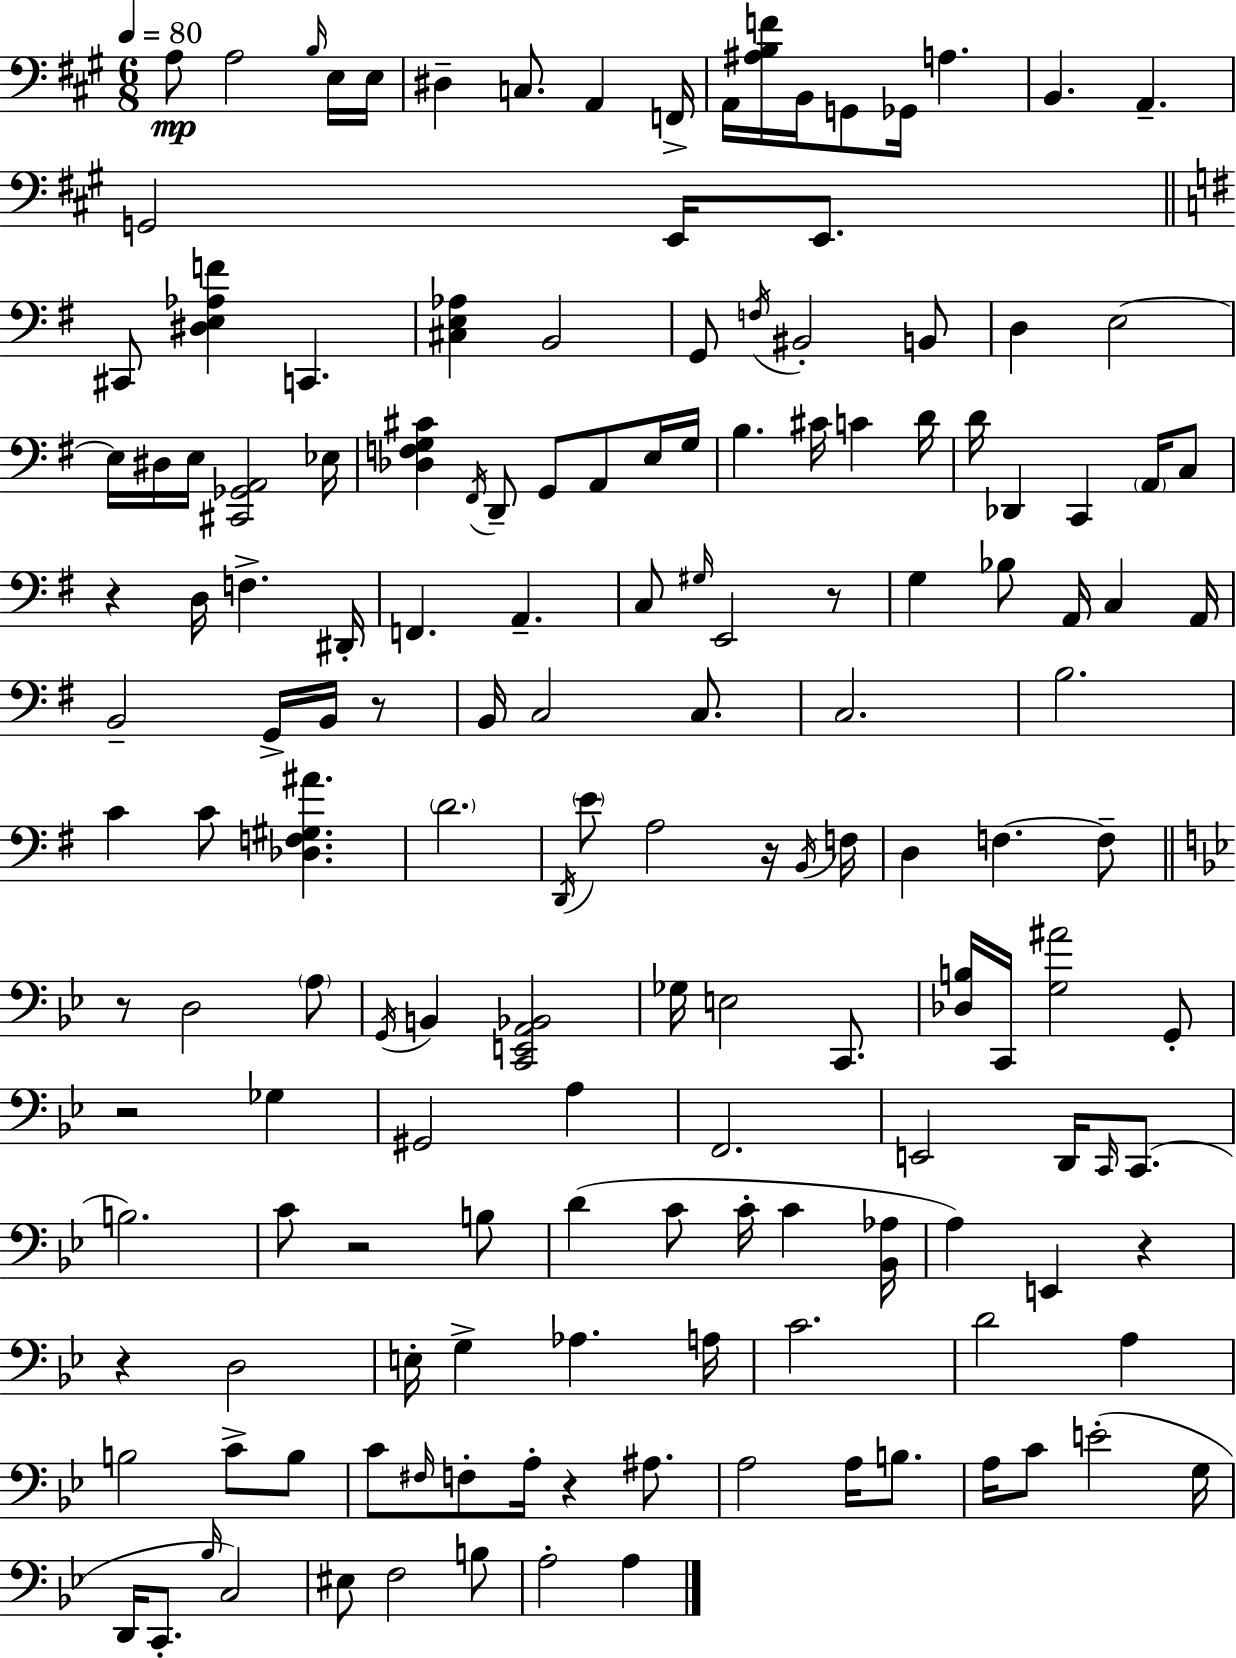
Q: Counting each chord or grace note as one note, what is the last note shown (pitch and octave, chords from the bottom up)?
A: A3